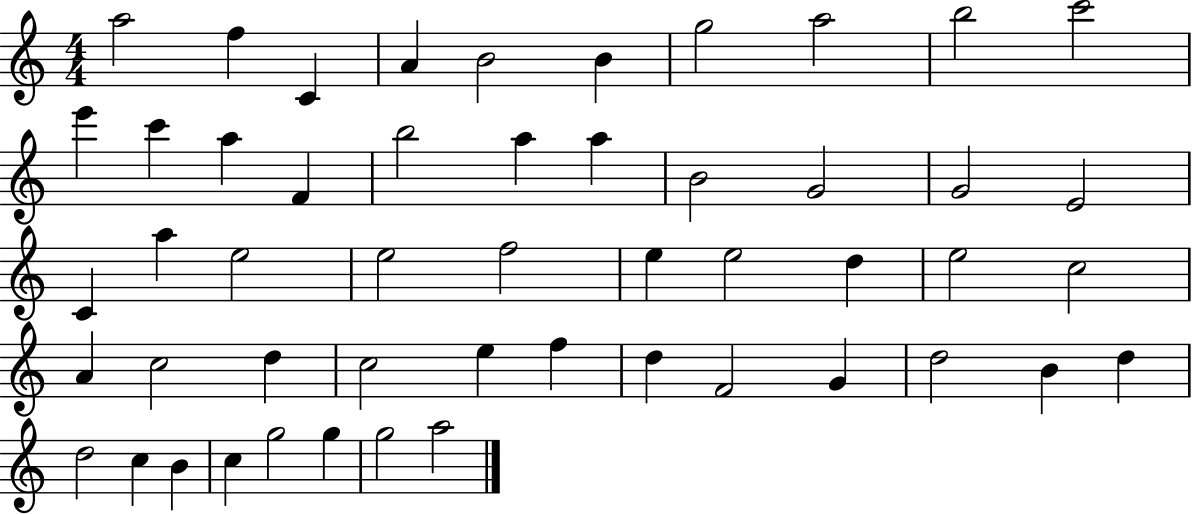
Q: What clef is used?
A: treble